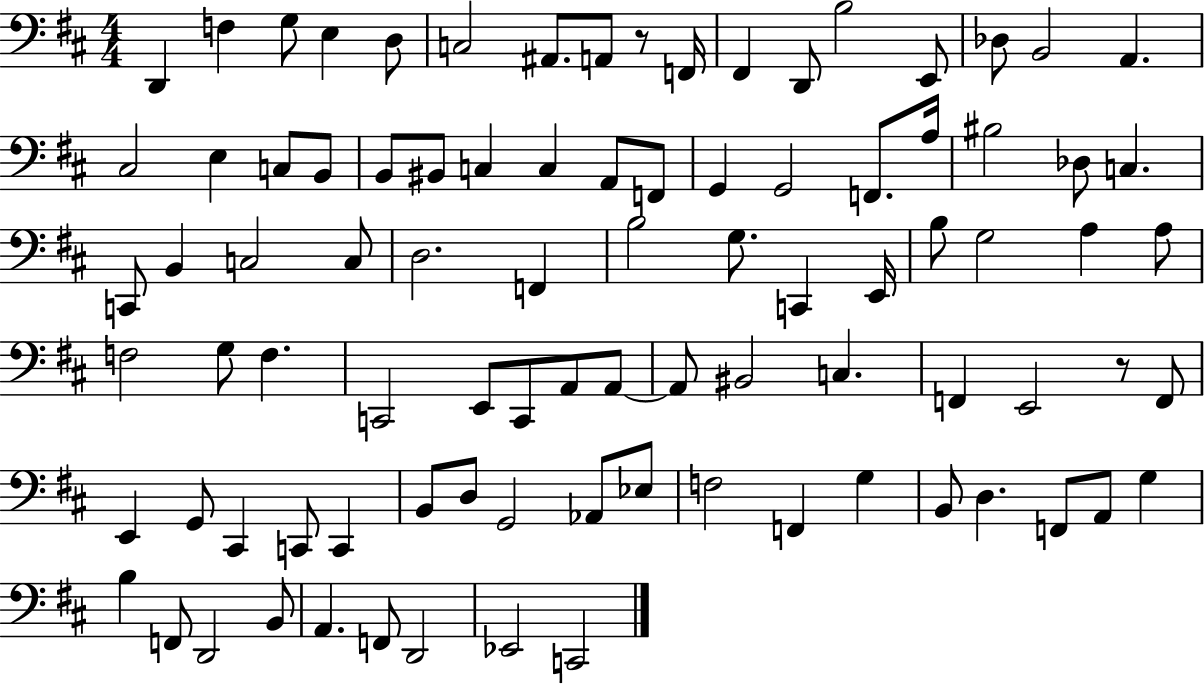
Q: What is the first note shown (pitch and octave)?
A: D2